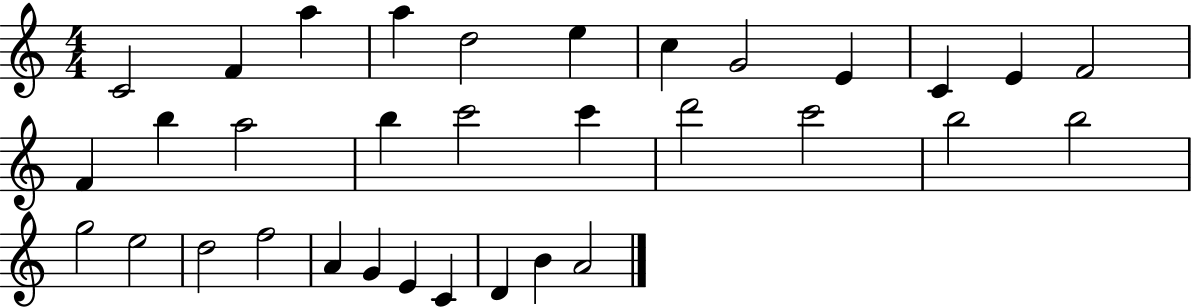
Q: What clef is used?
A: treble